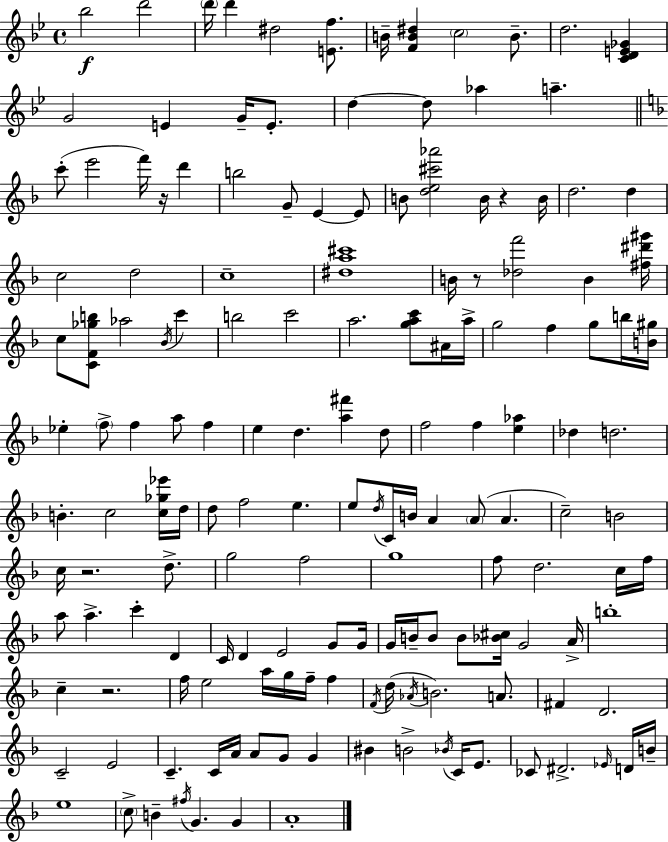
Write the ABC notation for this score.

X:1
T:
M:C
L:1/8
K:Bb
!f!b4 d'4 | d'/2 d'2 ^d4 [=Ef]3/2 | !tenuto!=B/2 [F=B^d]2 c4 !tenuto!=B3/2 | d6 [CD=E_G]2 |
G4 =E2 !tenuto!G/2 .=E3/2 | d2- d _a2 !tenuto!=a3 ||
K:F
(.c' e'4 f'/2) z/2 d'2 | =b4 !tenuto!G E2- E | =B [de^c'_a']4 =B/2 z2 =B/2 | d6 d2 |
c4 d4 | !tenuto!c8 | [^da^c']8 | =B/2 z [_df']4 =B2 [^f^d'^g']/2 |
c [CF_g=b] _a4 {/_B/2} c'2 | =b4 c'4 | a6 [gac'] ^A/2 !accent!=a/2 | g4 f2 g =b/2 [=B^g]/2 |
._e2 !accent!f f2 a f2 | e2 d3 [a^f']2 d | f4 f2 [e_a]2 | _d2 =d6 |
.=B3 c4 [c_g_e']/2 d/2 | d f4 e3 | e {/d/2} C/2 =B/2 A2 (A A3 | !tenuto!c4) =B4 |
c/2 z6 !accent!d3/2 | g4 f4 | g8 | f d6 c/2 f/2 |
a !accent!a3 .c'2 D2 | C/2 D2 E4 G G/2 | G/2 !tenuto!=B/2 =B =B [_B^c]/2 G4 !accent!A/2 | .=b8 |
!tenuto!c2 z6 | f/2 e4 a/2 g/2 !tenuto!f/2 f2 | {/F/2} (d/2 {/_A/2} =B6) =A3/2 | ^F2 D6 |
!tenuto!C4 E4 | !tenuto!C3 C/2 A/2 A G G2 | ^B2 !accent!=B4 {/_B/2} C/2 E3/2 | _C !accent!^D6 {_E/2} =D/2 !tenuto!=B/2 |
e8 | !accent!c !tenuto!=B2 {/^f/2} G3 G2 | .A8 |]